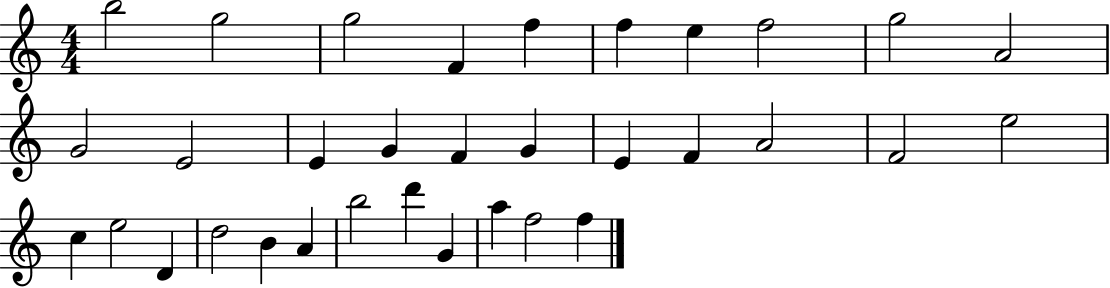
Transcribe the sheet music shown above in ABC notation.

X:1
T:
M:4/4
L:1/8
K:C
b4 g4 | g4 F2 f2 | f2 e2 f4 | g4 A4 |
G4 E4 | E2 G2 F2 G2 | E2 F2 A4 | F4 e4 |
c2 e4 D2 | d4 B2 A2 | b4 d'2 G2 | a2 f4 f2 |]